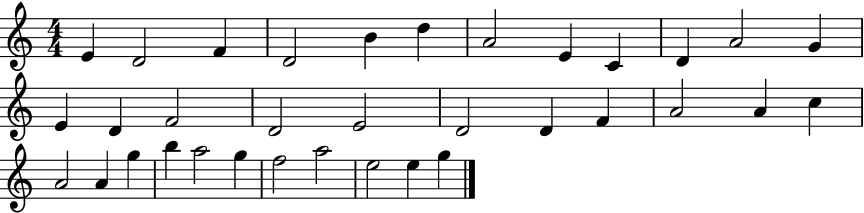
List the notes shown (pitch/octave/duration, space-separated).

E4/q D4/h F4/q D4/h B4/q D5/q A4/h E4/q C4/q D4/q A4/h G4/q E4/q D4/q F4/h D4/h E4/h D4/h D4/q F4/q A4/h A4/q C5/q A4/h A4/q G5/q B5/q A5/h G5/q F5/h A5/h E5/h E5/q G5/q